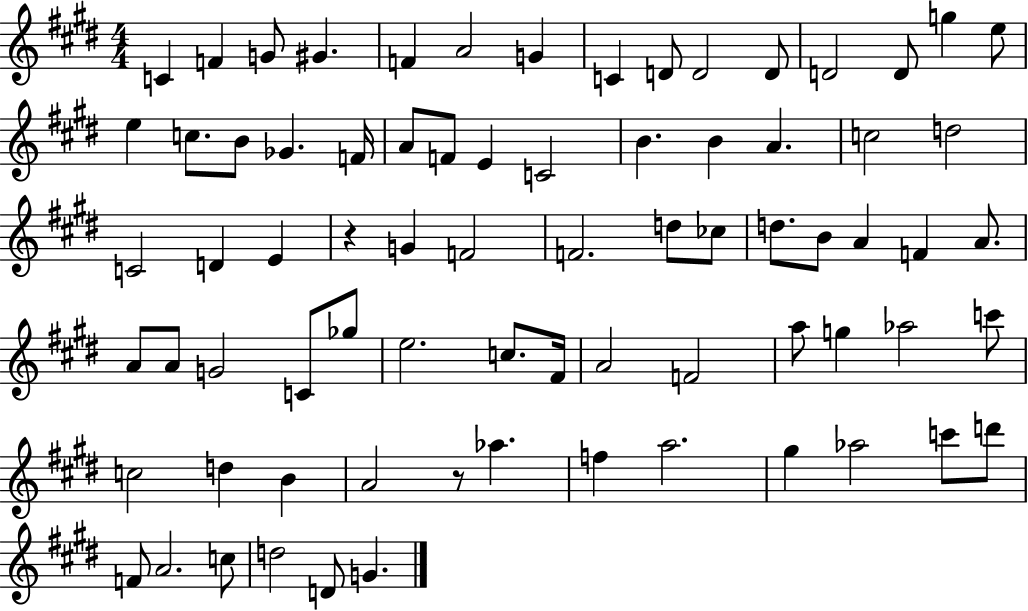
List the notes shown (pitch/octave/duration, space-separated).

C4/q F4/q G4/e G#4/q. F4/q A4/h G4/q C4/q D4/e D4/h D4/e D4/h D4/e G5/q E5/e E5/q C5/e. B4/e Gb4/q. F4/s A4/e F4/e E4/q C4/h B4/q. B4/q A4/q. C5/h D5/h C4/h D4/q E4/q R/q G4/q F4/h F4/h. D5/e Cb5/e D5/e. B4/e A4/q F4/q A4/e. A4/e A4/e G4/h C4/e Gb5/e E5/h. C5/e. F#4/s A4/h F4/h A5/e G5/q Ab5/h C6/e C5/h D5/q B4/q A4/h R/e Ab5/q. F5/q A5/h. G#5/q Ab5/h C6/e D6/e F4/e A4/h. C5/e D5/h D4/e G4/q.